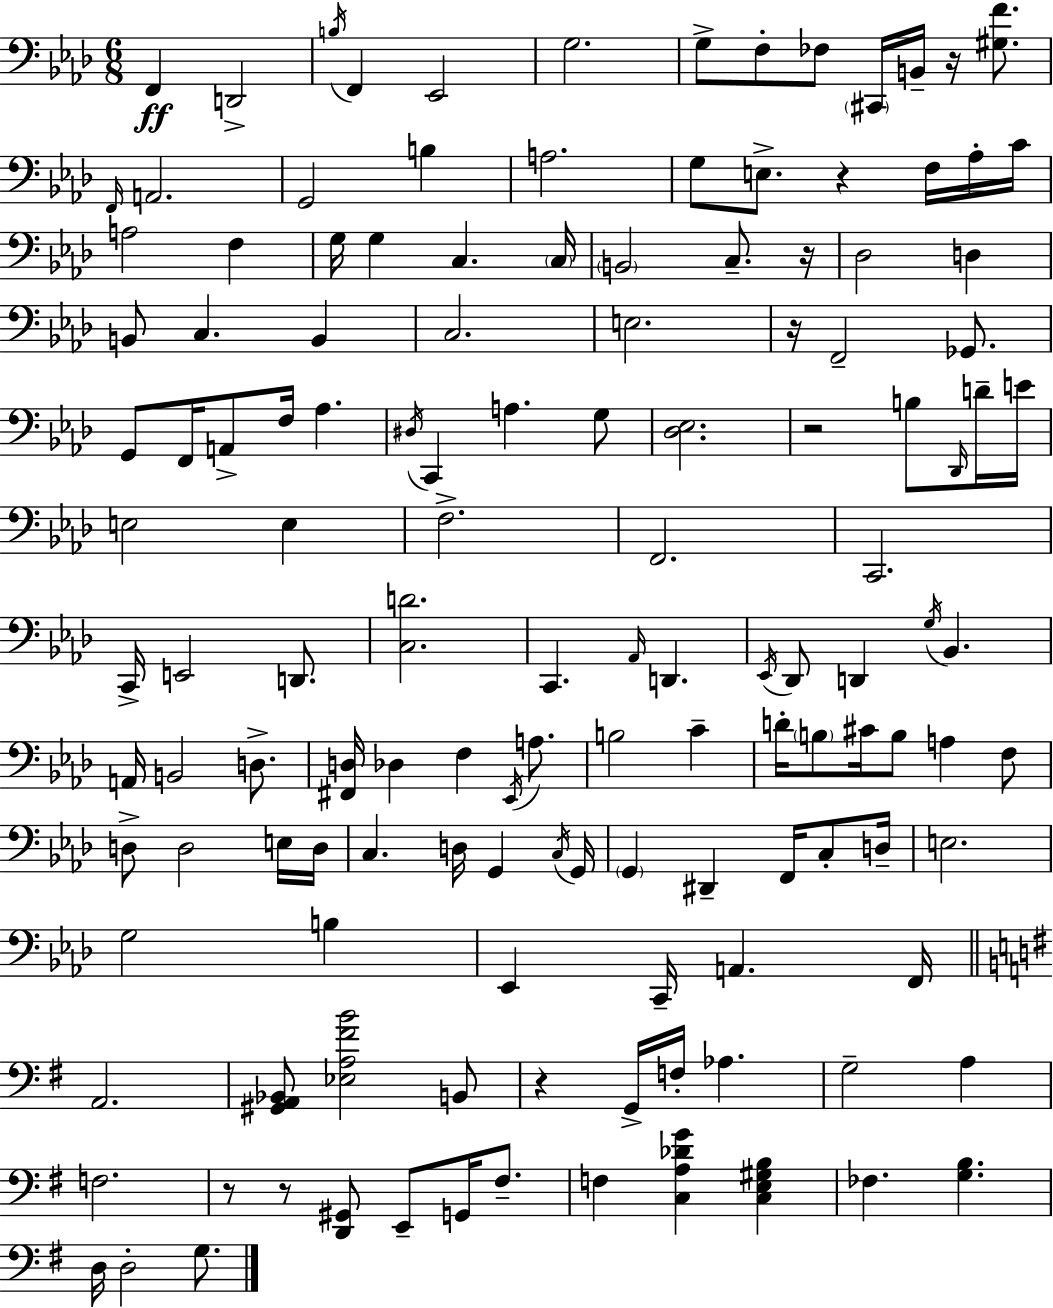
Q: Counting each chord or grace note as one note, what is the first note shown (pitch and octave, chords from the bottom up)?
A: F2